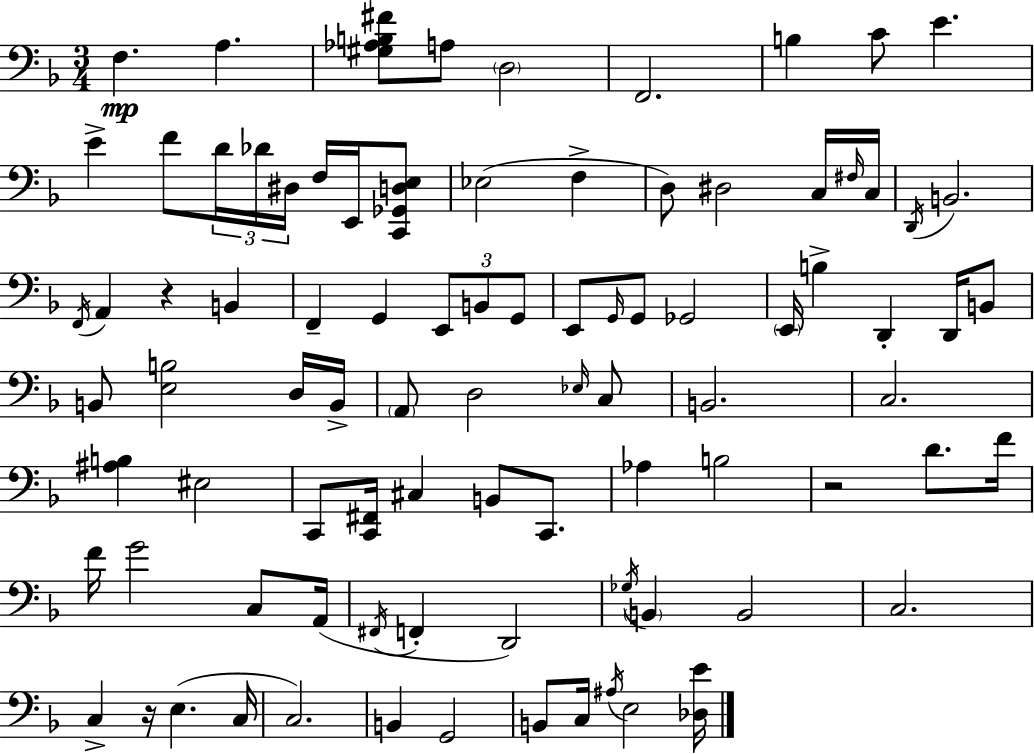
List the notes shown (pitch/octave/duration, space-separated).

F3/q. A3/q. [G#3,Ab3,B3,F#4]/e A3/e D3/h F2/h. B3/q C4/e E4/q. E4/q F4/e 3(D4/s Db4/s D#3/s) F3/s E2/s [C2,Gb2,D3,E3]/e Eb3/h F3/q D3/e D#3/h C3/s {F#3/s} C3/s {D2/s} B2/h. {F2/s} A2/q R/q B2/q F2/q G2/q 3(E2/e B2/e G2/e) E2/e {G2/s} G2/e Gb2/h E2/s B3/q D2/q D2/s B2/e B2/e [E3,B3]/h D3/s B2/s A2/e D3/h {Eb3/s} C3/e B2/h. C3/h. [A#3,B3]/q E#3/h C2/e [C2,F#2]/s C#3/q B2/e C2/e. Ab3/q B3/h R/h D4/e. F4/s F4/s G4/h C3/e A2/s {F#2/s} F2/q D2/h {Gb3/s} B2/q B2/h C3/h. C3/q R/s E3/q. C3/s C3/h. B2/q G2/h B2/e C3/s {A#3/s} E3/h [Db3,E4]/s